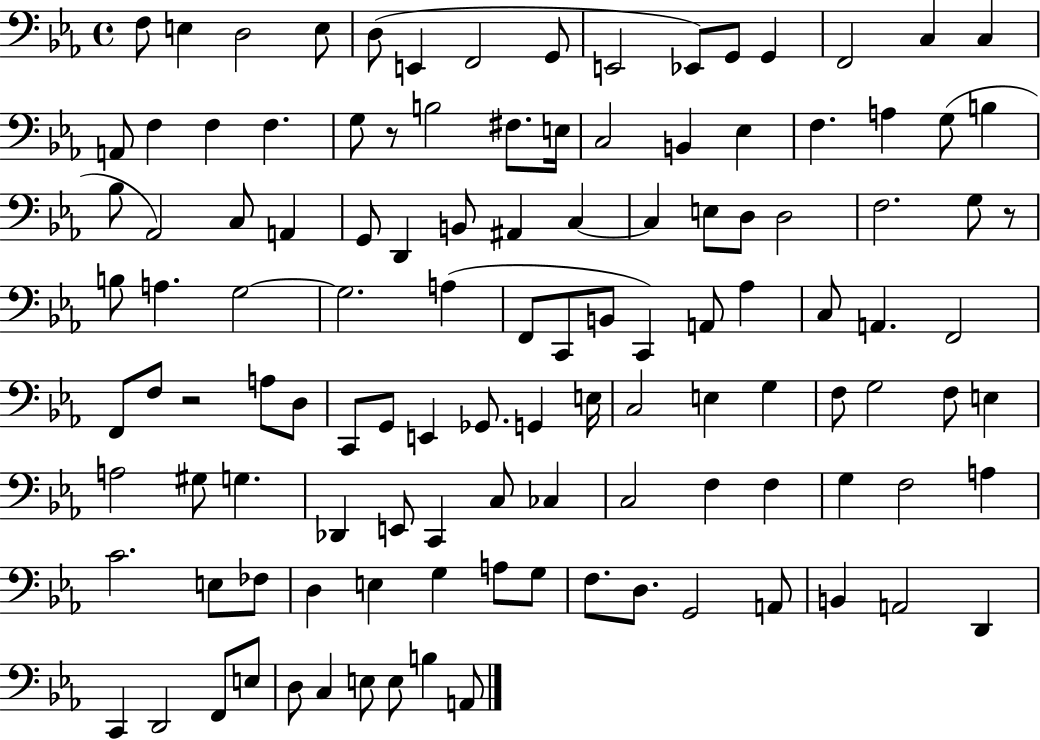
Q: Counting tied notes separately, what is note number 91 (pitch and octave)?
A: C4